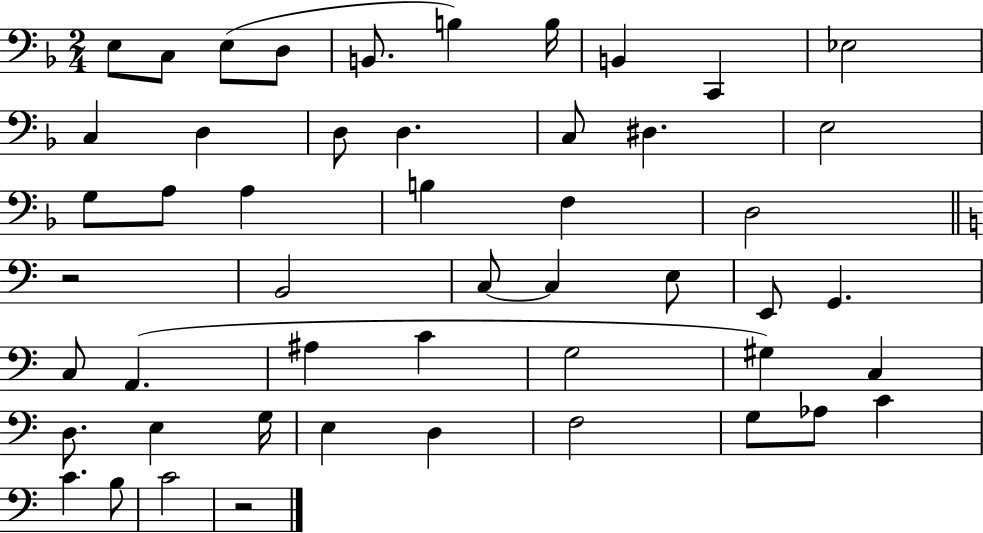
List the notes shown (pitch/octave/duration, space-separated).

E3/e C3/e E3/e D3/e B2/e. B3/q B3/s B2/q C2/q Eb3/h C3/q D3/q D3/e D3/q. C3/e D#3/q. E3/h G3/e A3/e A3/q B3/q F3/q D3/h R/h B2/h C3/e C3/q E3/e E2/e G2/q. C3/e A2/q. A#3/q C4/q G3/h G#3/q C3/q D3/e. E3/q G3/s E3/q D3/q F3/h G3/e Ab3/e C4/q C4/q. B3/e C4/h R/h